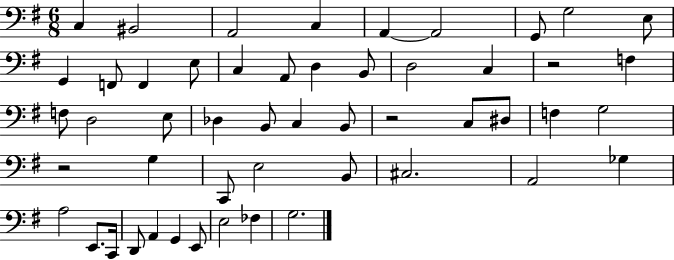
C3/q B#2/h A2/h C3/q A2/q A2/h G2/e G3/h E3/e G2/q F2/e F2/q E3/e C3/q A2/e D3/q B2/e D3/h C3/q R/h F3/q F3/e D3/h E3/e Db3/q B2/e C3/q B2/e R/h C3/e D#3/e F3/q G3/h R/h G3/q C2/e E3/h B2/e C#3/h. A2/h Gb3/q A3/h E2/e. C2/s D2/e A2/q G2/q E2/e E3/h Fb3/q G3/h.